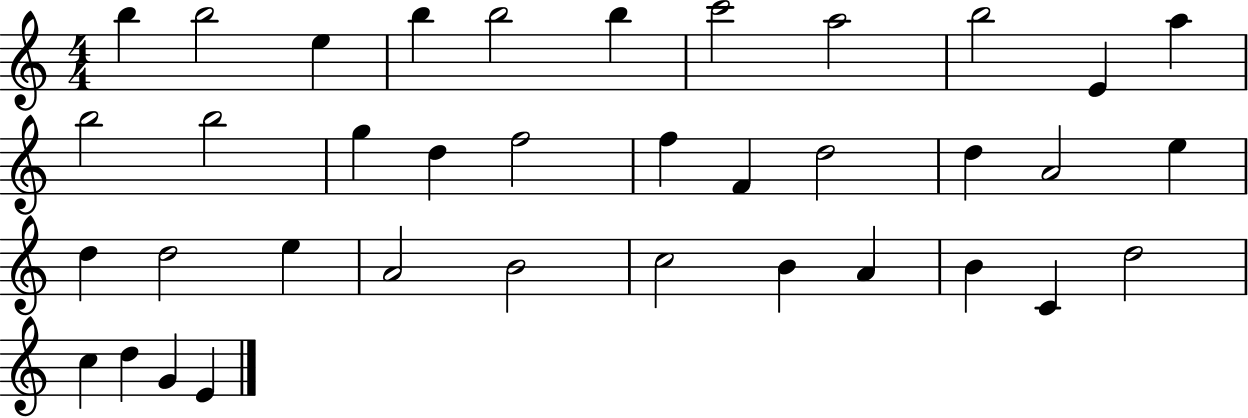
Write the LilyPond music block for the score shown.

{
  \clef treble
  \numericTimeSignature
  \time 4/4
  \key c \major
  b''4 b''2 e''4 | b''4 b''2 b''4 | c'''2 a''2 | b''2 e'4 a''4 | \break b''2 b''2 | g''4 d''4 f''2 | f''4 f'4 d''2 | d''4 a'2 e''4 | \break d''4 d''2 e''4 | a'2 b'2 | c''2 b'4 a'4 | b'4 c'4 d''2 | \break c''4 d''4 g'4 e'4 | \bar "|."
}